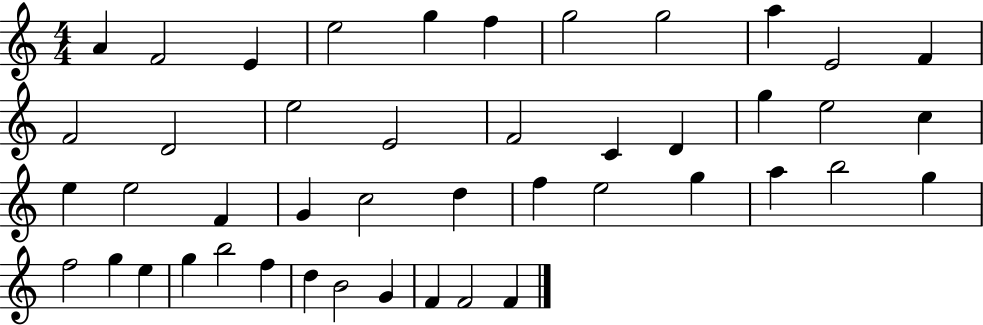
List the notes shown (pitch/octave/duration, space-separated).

A4/q F4/h E4/q E5/h G5/q F5/q G5/h G5/h A5/q E4/h F4/q F4/h D4/h E5/h E4/h F4/h C4/q D4/q G5/q E5/h C5/q E5/q E5/h F4/q G4/q C5/h D5/q F5/q E5/h G5/q A5/q B5/h G5/q F5/h G5/q E5/q G5/q B5/h F5/q D5/q B4/h G4/q F4/q F4/h F4/q